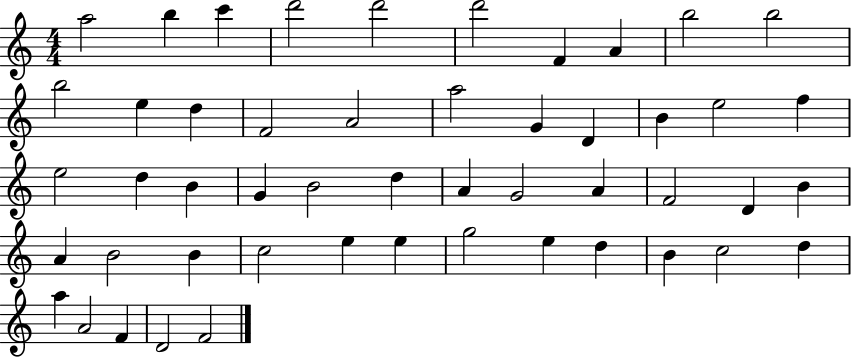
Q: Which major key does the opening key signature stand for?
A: C major